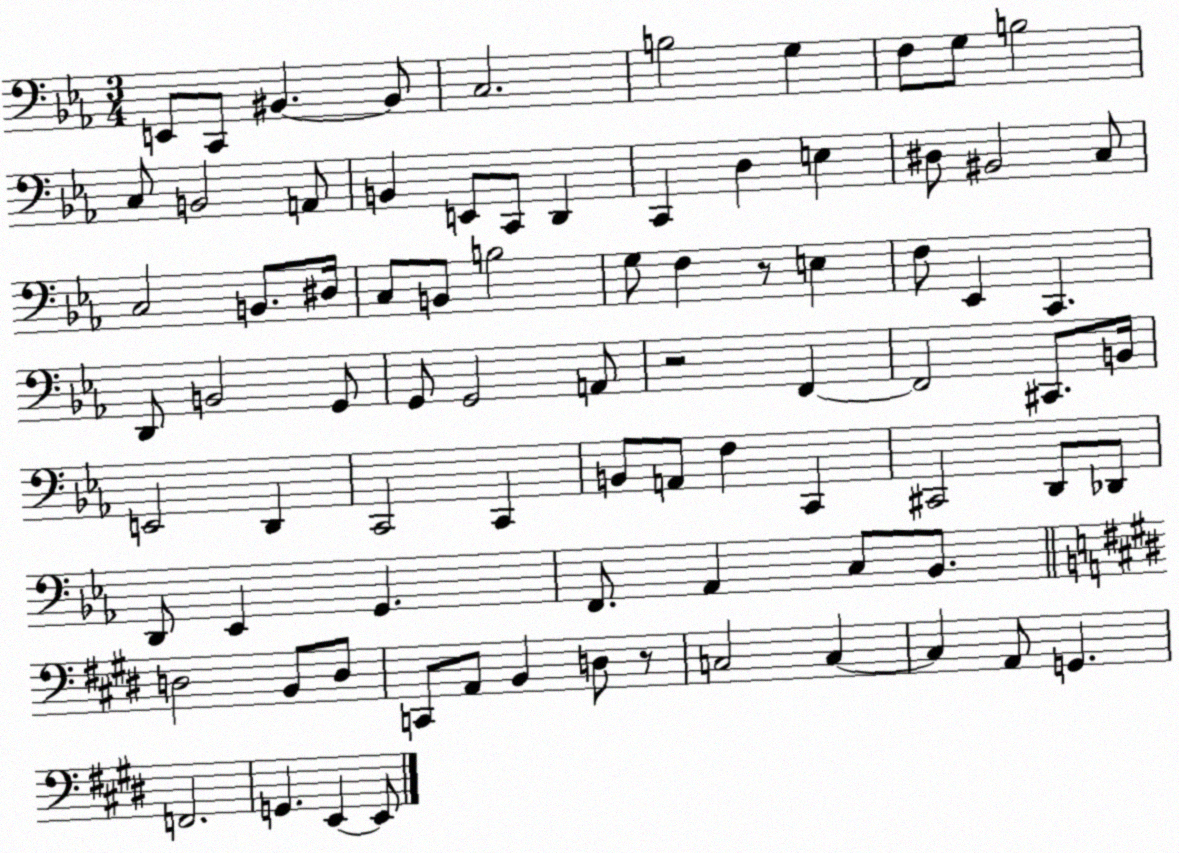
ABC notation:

X:1
T:
M:3/4
L:1/8
K:Eb clef=bass
=E,, C,, ^B,,3- ^B,, | C,6 | =B,4 G,2 | F, G, =B,4 |
C, =B,,4 =A,, | =B,,2 =E,, C,, D,,2 | C,,2 D,2 =E,2 | ^D, ^B,,4 C, |
C,4 =B,,3/2 ^D,/2 | C, =B,, =B,4 | G, F,2 z =E,2 | F, E,,2 C,,3 |
D,, =B,,4 G,, | G,, G,,4 =A,, | z4 F,,2- | F,,4 ^C,,3/2 =B,,/2 |
=E,,4 D,,2 | C,,4 C,,2 | =B,, =A,, F,2 C,,2 | ^C,,4 D,, _D,, |
D,, E,,2 G,,3 | F,,3/2 A,,2 C, B,,3/2 ||
K:E clef=bass
=D,4 B,, =D, | =C,, A,, B,,2 =D, z | =C,4 =C,2- | =C,2 A,, =G,,3 |
=F,,6 | =G,,3 E,,2- E,, |]